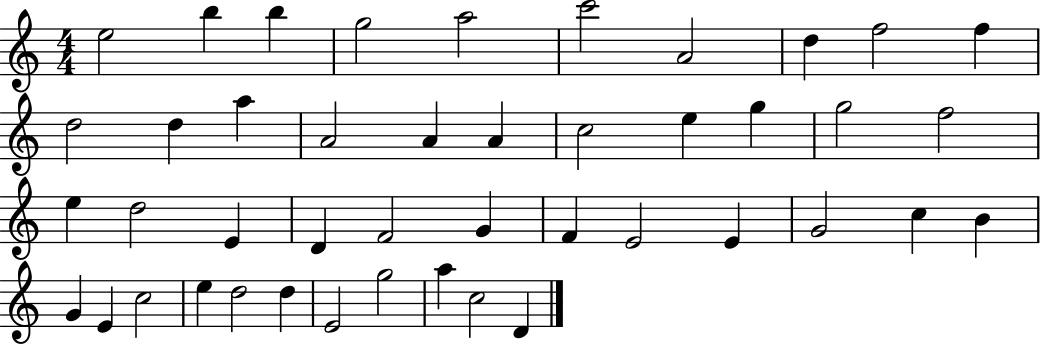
X:1
T:
M:4/4
L:1/8
K:C
e4 b2 b2 | g4 a4 | c'4 A4 | d2 f4 f2 |
d4 d2 a2 | A4 A2 A2 | c4 e2 g2 | g4 f4 |
e2 d4 E2 | D2 F4 G2 | F2 E4 E2 | G4 c2 B2 |
G2 E2 c4 | e2 d4 d2 | E4 g4 | a2 c4 D2 |]